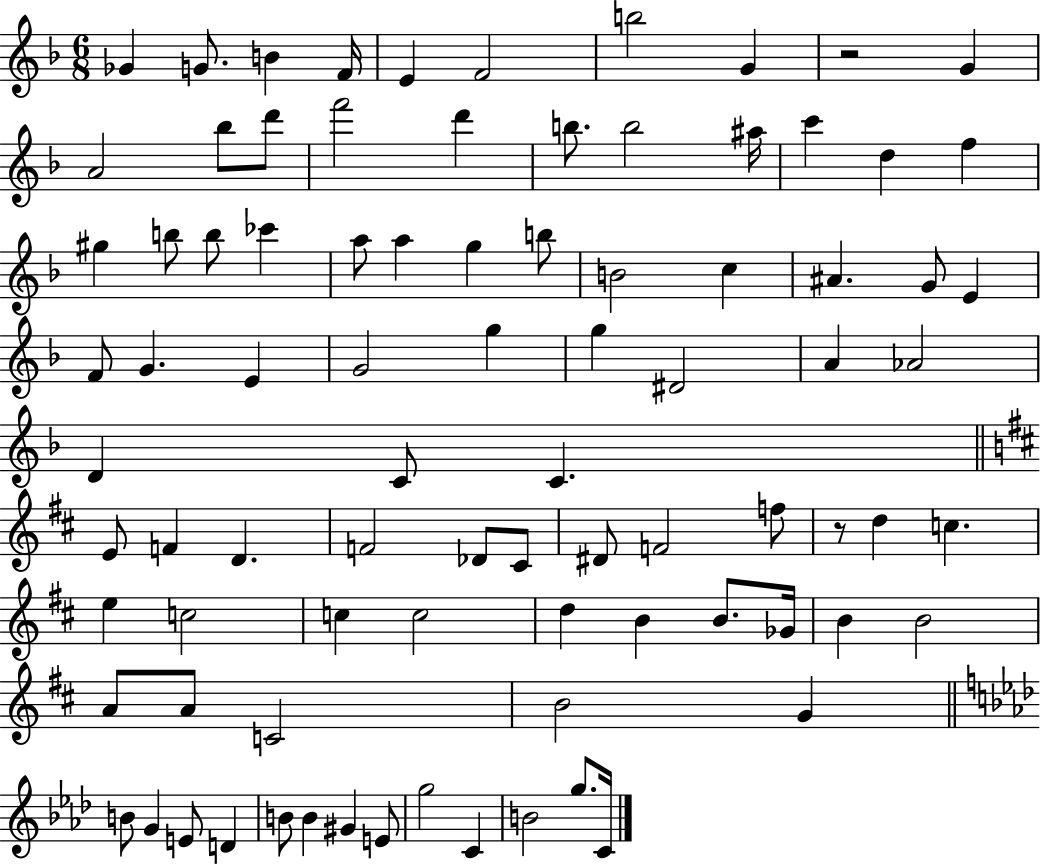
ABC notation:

X:1
T:
M:6/8
L:1/8
K:F
_G2 =G3/2 =B2 F/2 | E2 F4 | =b4 G2 | z4 G2 |
A4 b d' | f'4 d'2 | =b3/2 =b4 ^a/2 | c'2 d2 f2 |
^g2 =b =b _c'2 | a a2 g2 =b | =B4 c2 | ^A3 G E2 |
F G3 E2 | G4 g2 | g2 ^D4 | A2 _A4 |
D2 C C3 ||
K:D
E =F2 D3 | =F4 _D C | ^D =F4 =f | z d2 =c3 |
e2 =c4 | =c2 =c4 | d2 B2 B3/2 _G/2 | B2 B4 |
A A =C4 | B4 G2 ||
K:Fm
=B G2 =E =D2 | =B =B2 ^G2 =E | g4 C2 | =B4 g3/2 C/2 |]